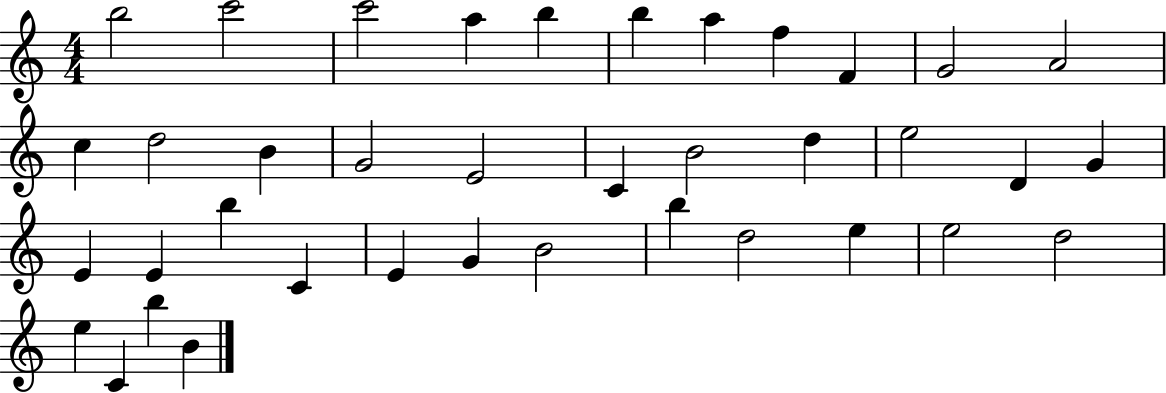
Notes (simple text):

B5/h C6/h C6/h A5/q B5/q B5/q A5/q F5/q F4/q G4/h A4/h C5/q D5/h B4/q G4/h E4/h C4/q B4/h D5/q E5/h D4/q G4/q E4/q E4/q B5/q C4/q E4/q G4/q B4/h B5/q D5/h E5/q E5/h D5/h E5/q C4/q B5/q B4/q